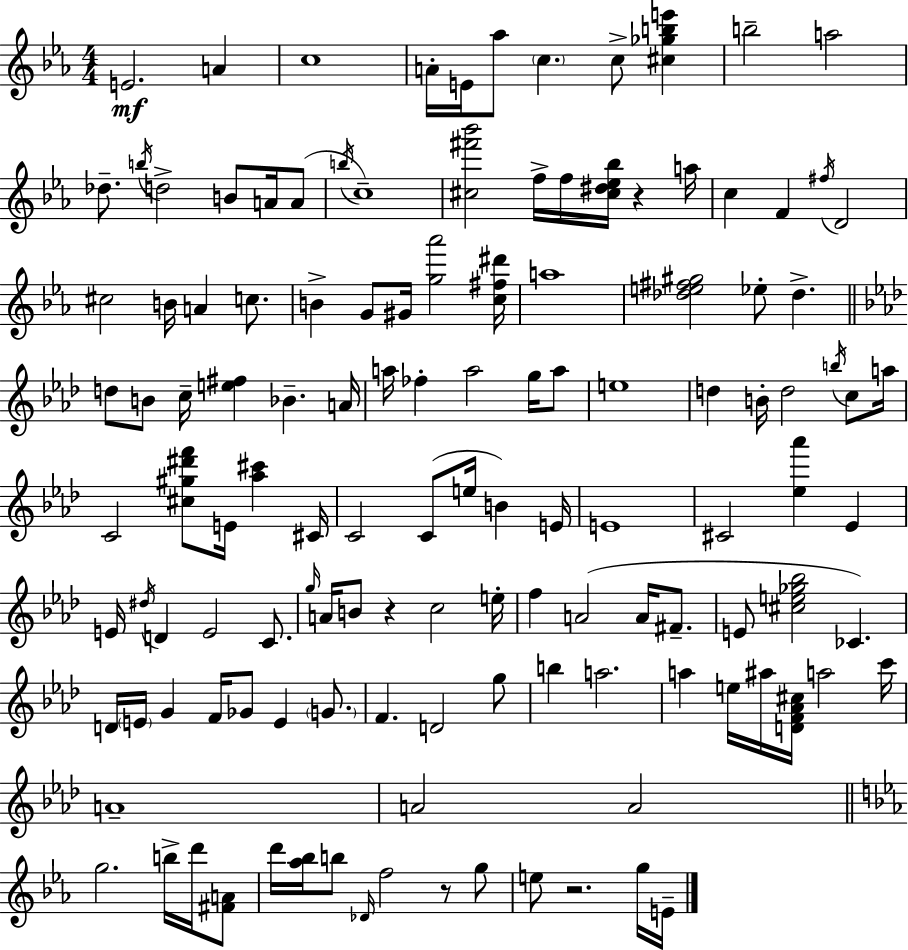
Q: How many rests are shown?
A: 4